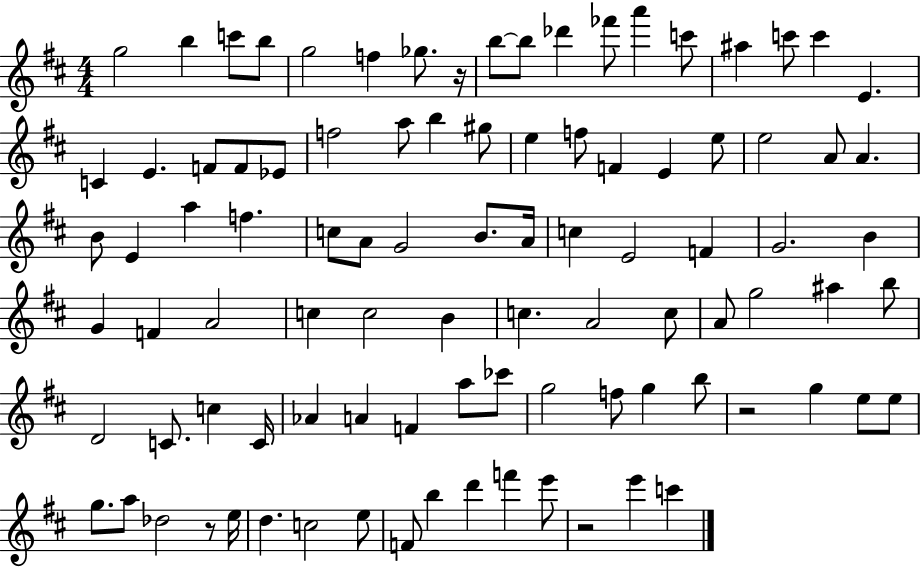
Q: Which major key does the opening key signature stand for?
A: D major